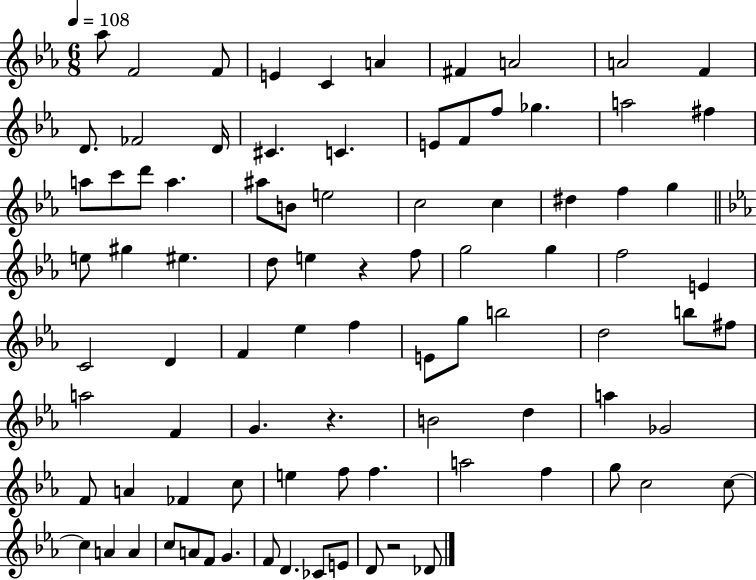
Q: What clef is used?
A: treble